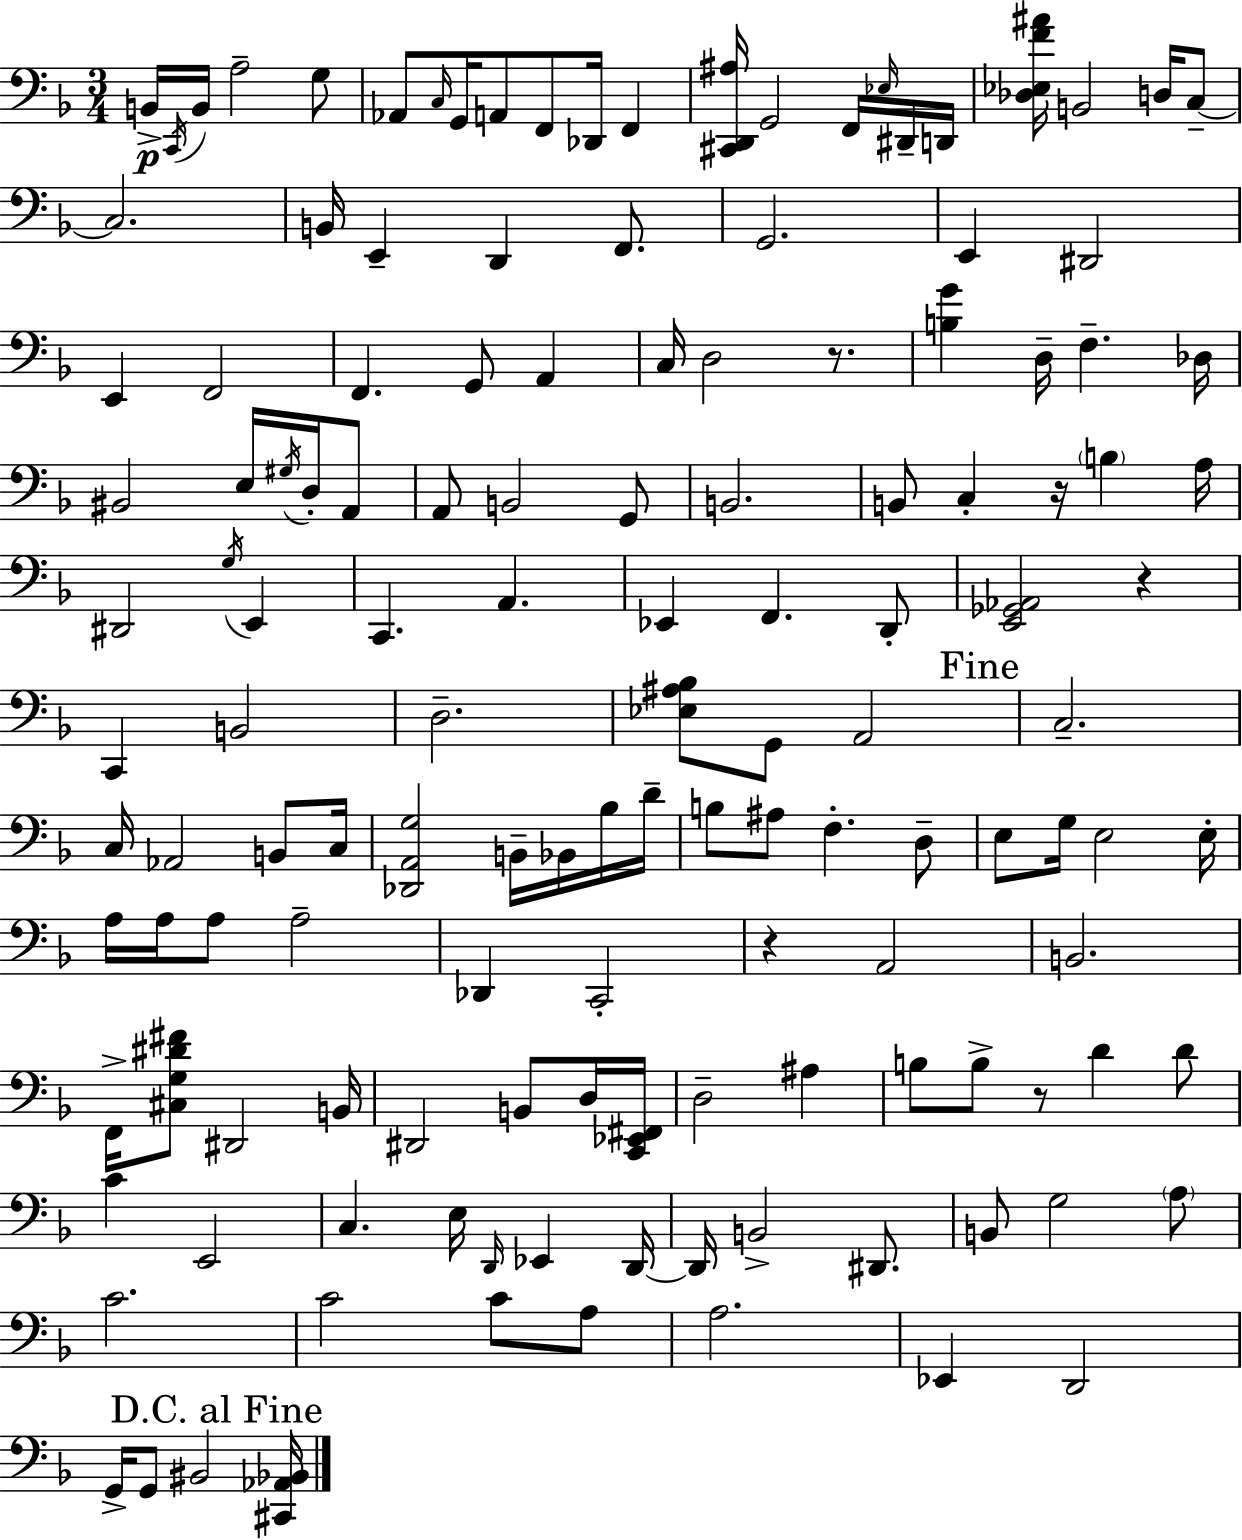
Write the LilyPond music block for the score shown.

{
  \clef bass
  \numericTimeSignature
  \time 3/4
  \key d \minor
  b,16->\p \acciaccatura { c,16 } b,16 a2-- g8 | aes,8 \grace { c16 } g,16 a,8 f,8 des,16 f,4 | <cis, d, ais>16 g,2 f,16 \grace { ees16 } dis,16-- d,16 | <des ees f' ais'>16 b,2 d16 c8--~ | \break c2. | b,16 e,4-- d,4 f,8. | g,2. | e,4 dis,2 | \break e,4 f,2 | f,4. g,8 a,4 | c16 d2 r8. | <b g'>4 d16-- f4.-- des16 | \break bis,2 e16 \acciaccatura { gis16 } d16-. a,8 | a,8 b,2 g,8 | b,2. | b,8 c4-. r16 \parenthesize b4 a16 | \break dis,2 \acciaccatura { g16 } e,4 | c,4. a,4. | ees,4 f,4. d,8-. | <e, ges, aes,>2 r4 | \break c,4 b,2 | d2.-- | <ees ais bes>8 g,8 a,2 | \once \override Score.RehearsalMark.break-visibility = #begin-of-line-invisible \once \override Score.RehearsalMark.self-alignment-X = #RIGHT \mark "Fine" c2.-- | \break c16 aes,2 b,8 c16 | <des, a, g>2 b,16-- bes,16 bes16 d'16-- | b8 ais8 f4.-. d8-- | e8 g16 e2 e16-. | \break a16 a16 a8 a2-- | des,4 c,2-. | r4 a,2 | b,2. | \break f,16-> <cis g dis' fis'>8 dis,2 b,16 | dis,2 b,8 d16 <c, ees, fis,>16 | d2-- ais4 | b8 b8-> r8 d'4 d'8 | \break c'4 e,2 | c4. e16 \grace { d,16 } ees,4 d,16~ | d,16 b,2-> dis,8. | b,8 g2 \parenthesize a8 | \break c'2. | c'2 c'8 a8 | a2. | ees,4 d,2 | \break g,16-> g,8 bis,2 <cis, aes, bes,>16 | \once \override Score.RehearsalMark.break-visibility = #begin-of-line-invisible \once \override Score.RehearsalMark.self-alignment-X = #RIGHT \mark "D.C. al Fine" \bar "|."
}